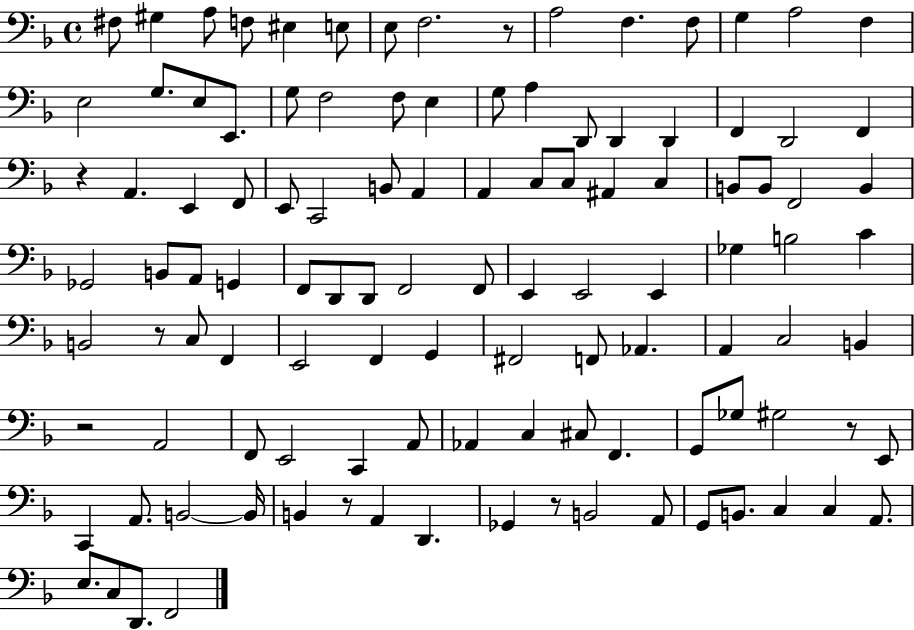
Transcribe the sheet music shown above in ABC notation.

X:1
T:
M:C
L:1/8
K:F clef=bass
^F, ^G,2 A, =F, ^E,2 =E, | E, F,6 z | A,4 F,3 F, | G,2 A,4 F,2 |
E,4 G,3/2 E, E,,3/2 | G, F,4 F, E,2 | G, A,2 D,, D,,2 D,,2 | F,,2 D,,4 F,,2 |
z2 A,,3 E,,2 F,, | E,, C,,4 =B,, A,,2 | A,,2 C, C, ^A,,2 C,2 | =B,, =B,, F,,4 =B,,2 |
_G,,4 =B,, A,, =G,,2 | F,, D,, D,, F,,4 F,, | E,,2 E,,4 E,,2 | _G,2 =B,4 C2 |
=B,,4 z C, F,,2 | E,,4 F,,2 G,,2 | ^F,,4 =F,, _A,,3 | A,,2 C,4 =B,,2 |
z4 A,,4 | F,, E,,4 C,,2 A,, | _A,,2 C,2 ^C, F,,3 | G,, _G, ^G,4 z E,, |
C,,2 A,,3/2 =B,,4- =B,,/2 | =B,,2 z A,,2 D,,3 | _G,,2 z =B,,4 A,, | G,, =B,,3/2 C,2 C,2 A,,3/2 |
E,3/2 C, D,,3/2 F,,4 |]